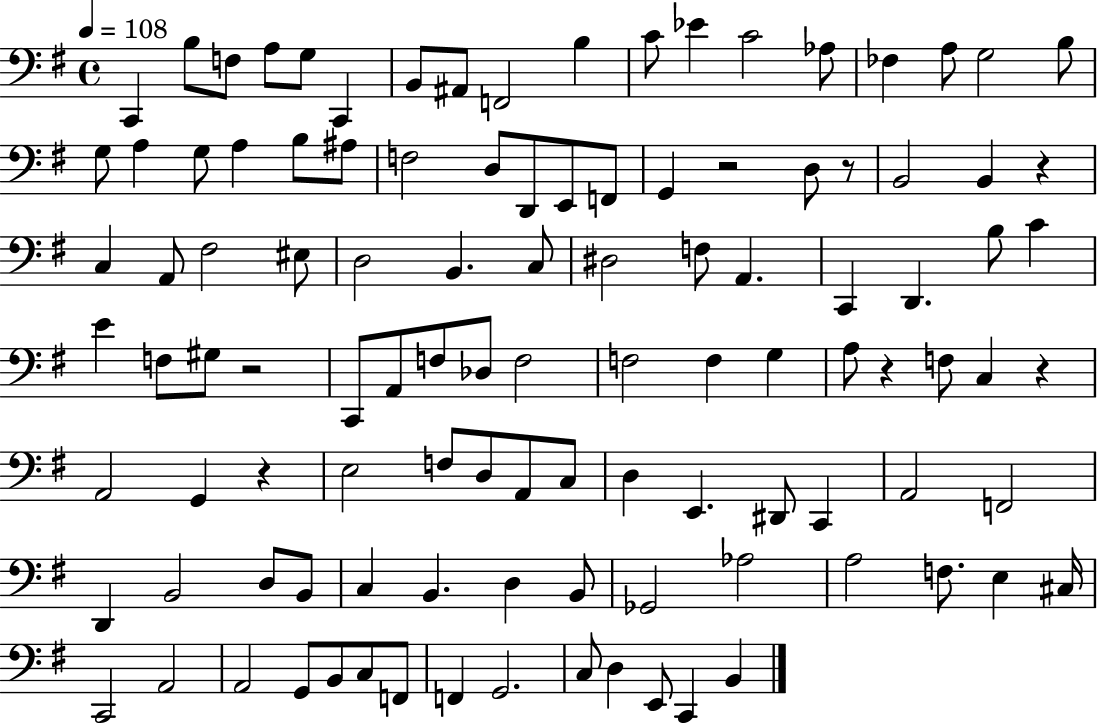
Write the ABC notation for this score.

X:1
T:
M:C
L:1/8
Q:1/4=108
K:G clef=bass
C,,2 B, =F, A, G, C,,2 | B,, ^A,, =F,,4 B,2 | C _E2 C4 _A, | _F,2 A, G,4 B, |
G, A,2 G, A,2 B, ^A, | =F,4 D, D,, E,, =F,, | G,,2 z4 D, z | B,,4 B,,2 z2 |
C,2 A,, F,4 ^E, | D,4 B,,3 C, | ^D,4 =F, A,,3 | C,,2 D,,3 B, C2 |
E2 =F, ^G, z4 | C,, A,, =F, _D, =F,4 | =F,4 =F,2 G,2 | A, z2 =F, C,2 z2 |
A,,4 G,,2 z2 | E,4 =F, D, A,, C, | D,2 E,,3 ^D,, C,,2 | A,,4 =F,,4 |
D,,2 B,,4 D, B,, | C,2 B,,3 D,2 B,, | _G,,4 _A,4 | A,4 =F,3/2 E,2 ^C,/2 |
C,,4 A,,4 | A,,4 G,, B,, C, =F,, | =F,,2 G,,6 | C, D,2 E,, C,,2 B,,2 |]